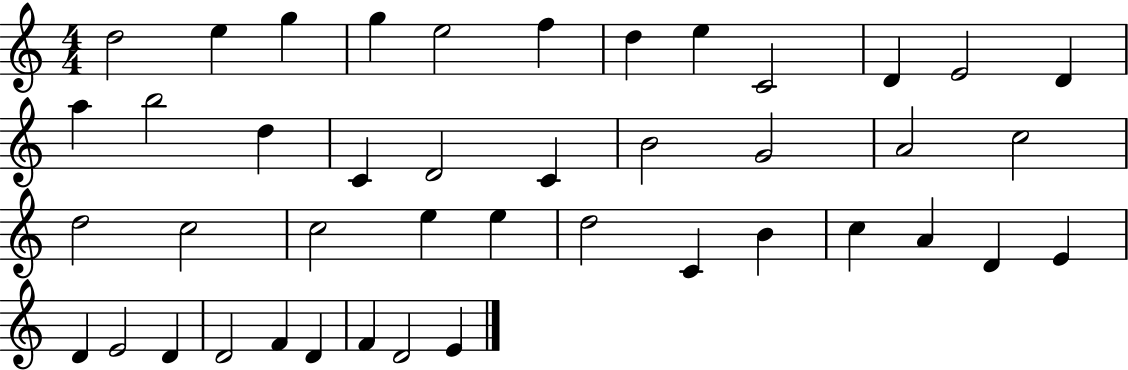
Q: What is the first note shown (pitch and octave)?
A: D5